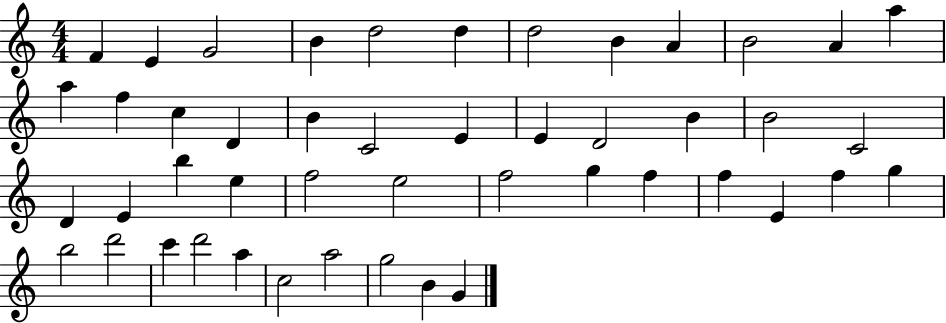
{
  \clef treble
  \numericTimeSignature
  \time 4/4
  \key c \major
  f'4 e'4 g'2 | b'4 d''2 d''4 | d''2 b'4 a'4 | b'2 a'4 a''4 | \break a''4 f''4 c''4 d'4 | b'4 c'2 e'4 | e'4 d'2 b'4 | b'2 c'2 | \break d'4 e'4 b''4 e''4 | f''2 e''2 | f''2 g''4 f''4 | f''4 e'4 f''4 g''4 | \break b''2 d'''2 | c'''4 d'''2 a''4 | c''2 a''2 | g''2 b'4 g'4 | \break \bar "|."
}